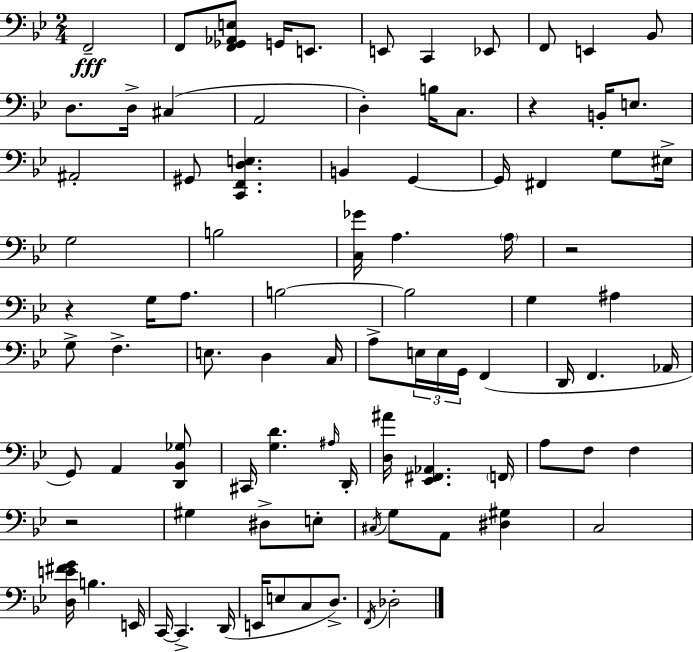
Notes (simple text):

F2/h F2/e [F2,Gb2,Ab2,E3]/e G2/s E2/e. E2/e C2/q Eb2/e F2/e E2/q Bb2/e D3/e. D3/s C#3/q A2/h D3/q B3/s C3/e. R/q B2/s E3/e. A#2/h G#2/e [C2,F2,D3,E3]/q. B2/q G2/q G2/s F#2/q G3/e E#3/s G3/h B3/h [C3,Gb4]/s A3/q. A3/s R/h R/q G3/s A3/e. B3/h B3/h G3/q A#3/q G3/e F3/q. E3/e. D3/q C3/s A3/e 3(E3/s E3/s G2/s) F2/q D2/s F2/q. Ab2/s G2/e A2/q [D2,Bb2,Gb3]/e C#2/s [G3,D4]/q. {A#3/s} D2/s [D3,A#4]/s [Eb2,F#2,Ab2]/q. F2/s A3/e F3/e F3/q R/h G#3/q D#3/e E3/e {C#3/s} G3/e A2/e [D#3,G#3]/q C3/h [D3,E4,F#4,G4]/s B3/q. E2/s C2/s C2/q. D2/s E2/s E3/e C3/e D3/e. {F2/s} Db3/h